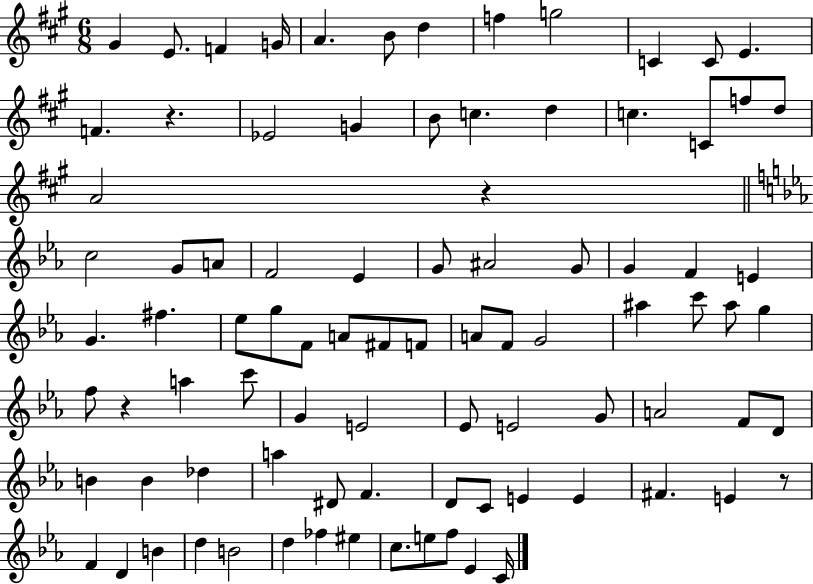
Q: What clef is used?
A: treble